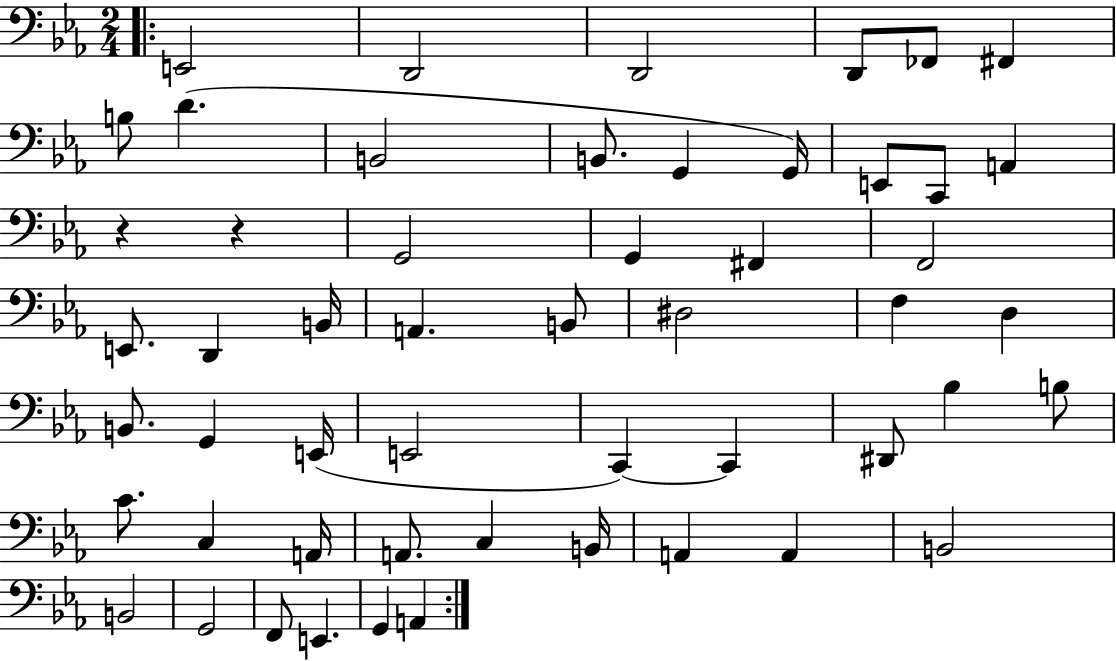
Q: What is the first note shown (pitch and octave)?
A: E2